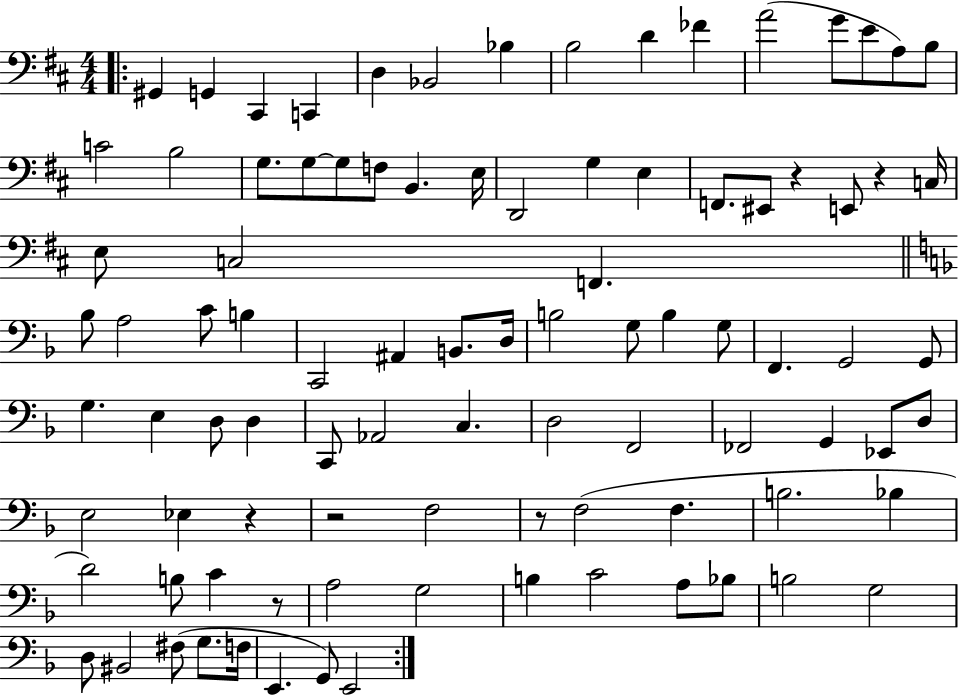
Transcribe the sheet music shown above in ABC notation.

X:1
T:
M:4/4
L:1/8
K:D clef=bass
|: ^G,,2 =G,,2 C,,2 =C,,2 | D,2 _B,,4 _B,2 | B,4 D2 _F2 | (A4 G E A,) B, |
=C4 B,4 | G,3/2 G,- G, =F, B,,3 E,/2 | D,,4 G,2 E,2 | =F,,3/2 ^E,, z2 =E,, z2 =C,/2 |
E, =C,4 =F,,3 ||
K:F clef=bass
B, A,4 C =B,2 | C,,4 ^A,,2 =B,,3/2 D,/2 | =B,4 G, =B,2 G, | F,,3 G,,4 G,, |
G,3 E,2 D, D,2 | C,, _A,,4 C,3 | D,4 F,,4 | _F,,4 G,,2 _E,, D, |
E,4 _E,2 z2 | z4 F,4 | z (F,4 F,3 | =B,6 _B,2 |
D4) =B, C2 z | A,4 G,4 | =B,2 C4 A, _B, | =B,4 G,4 |
D, ^B,,4 (^F, G,3/2 =F,/2 | E,,3 G,,) E,,4 :|